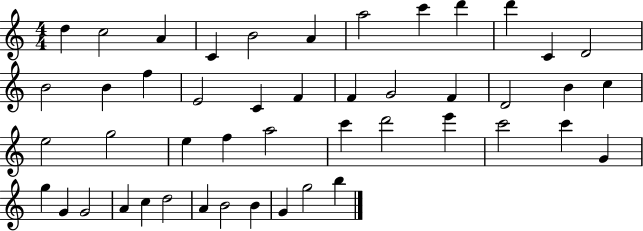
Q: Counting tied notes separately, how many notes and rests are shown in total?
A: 47